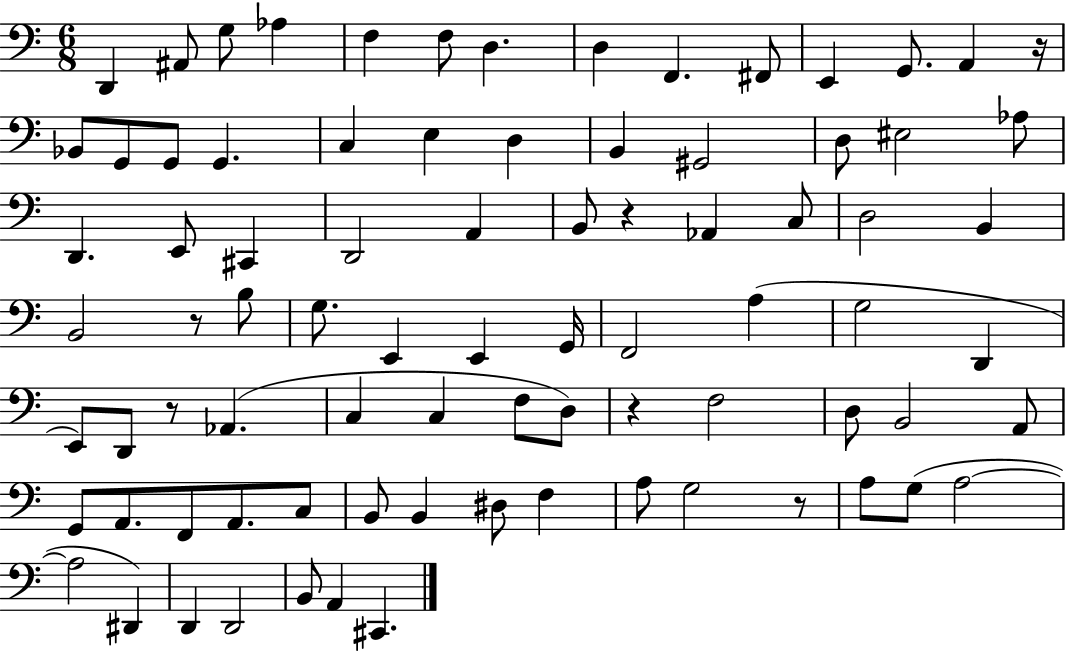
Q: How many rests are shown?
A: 6